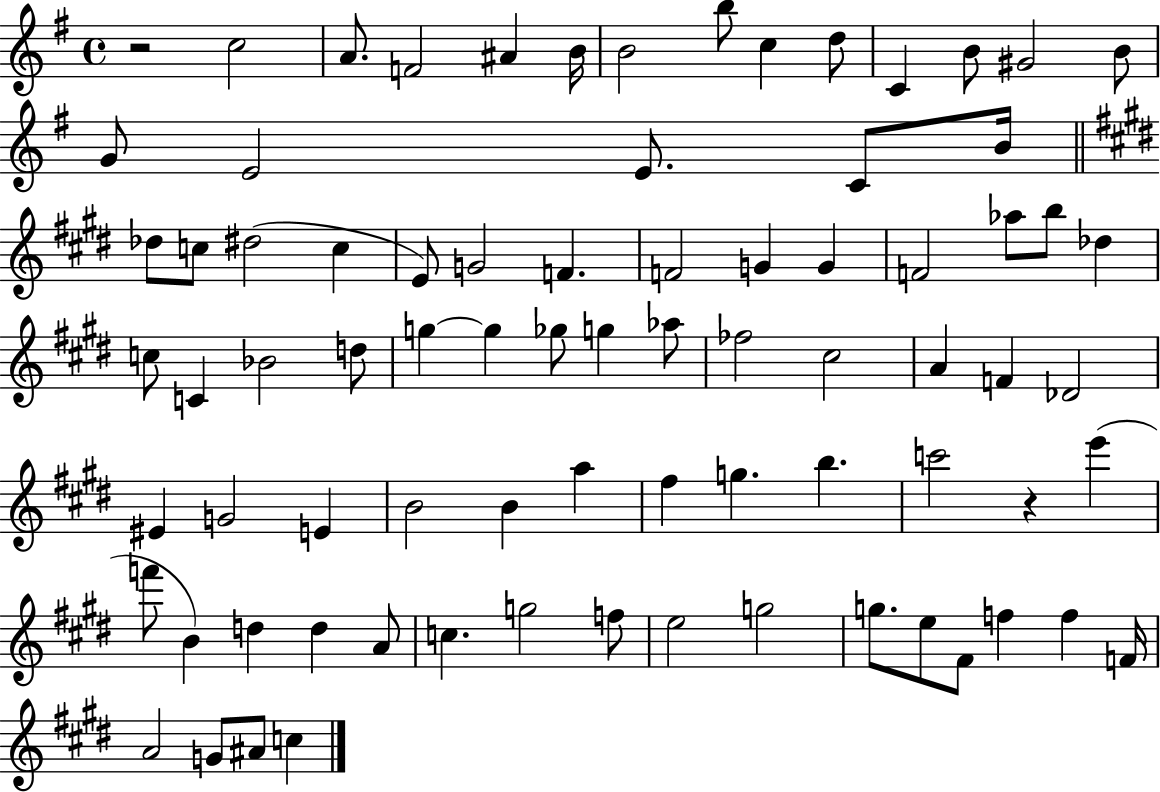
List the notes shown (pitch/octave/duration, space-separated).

R/h C5/h A4/e. F4/h A#4/q B4/s B4/h B5/e C5/q D5/e C4/q B4/e G#4/h B4/e G4/e E4/h E4/e. C4/e B4/s Db5/e C5/e D#5/h C5/q E4/e G4/h F4/q. F4/h G4/q G4/q F4/h Ab5/e B5/e Db5/q C5/e C4/q Bb4/h D5/e G5/q G5/q Gb5/e G5/q Ab5/e Fb5/h C#5/h A4/q F4/q Db4/h E#4/q G4/h E4/q B4/h B4/q A5/q F#5/q G5/q. B5/q. C6/h R/q E6/q F6/e B4/q D5/q D5/q A4/e C5/q. G5/h F5/e E5/h G5/h G5/e. E5/e F#4/e F5/q F5/q F4/s A4/h G4/e A#4/e C5/q